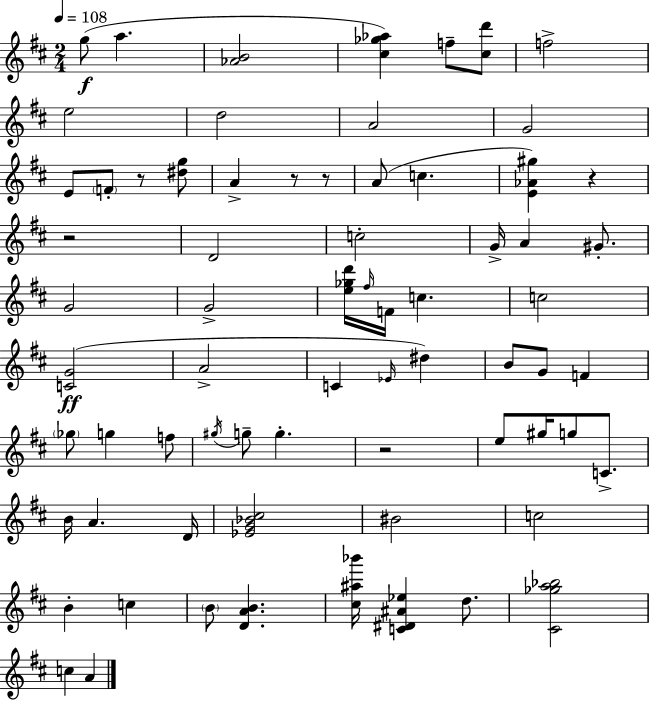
{
  \clef treble
  \numericTimeSignature
  \time 2/4
  \key d \major
  \tempo 4 = 108
  g''8(\f a''4. | <aes' b'>2 | <cis'' ges'' aes''>4) f''8-- <cis'' d'''>8 | f''2-> | \break e''2 | d''2 | a'2 | g'2 | \break e'8 \parenthesize f'8-. r8 <dis'' g''>8 | a'4-> r8 r8 | a'8( c''4. | <e' aes' gis''>4) r4 | \break r2 | d'2 | c''2-. | g'16-> a'4 gis'8.-. | \break g'2 | g'2-> | <e'' ges'' d'''>16 \grace { fis''16 } f'16 c''4. | c''2 | \break <c' g'>2(\ff | a'2-> | c'4 \grace { ees'16 } dis''4) | b'8 g'8 f'4 | \break \parenthesize ges''8 g''4 f''8 | \acciaccatura { gis''16 } g''8-- g''4.-. | r2 | e''8 gis''16 g''8 c'8.-> | \break b'16 a'4. d'16 | <ees' g' bes' cis''>2 | bis'2 | c''2 | \break b'4-. c''4 | \parenthesize b'8 <d' a' b'>4. | <cis'' ais'' bes'''>16 <c' dis' ais' ees''>4 d''8. | <cis' ges'' a'' bes''>2 | \break c''4 a'4 | \bar "|."
}